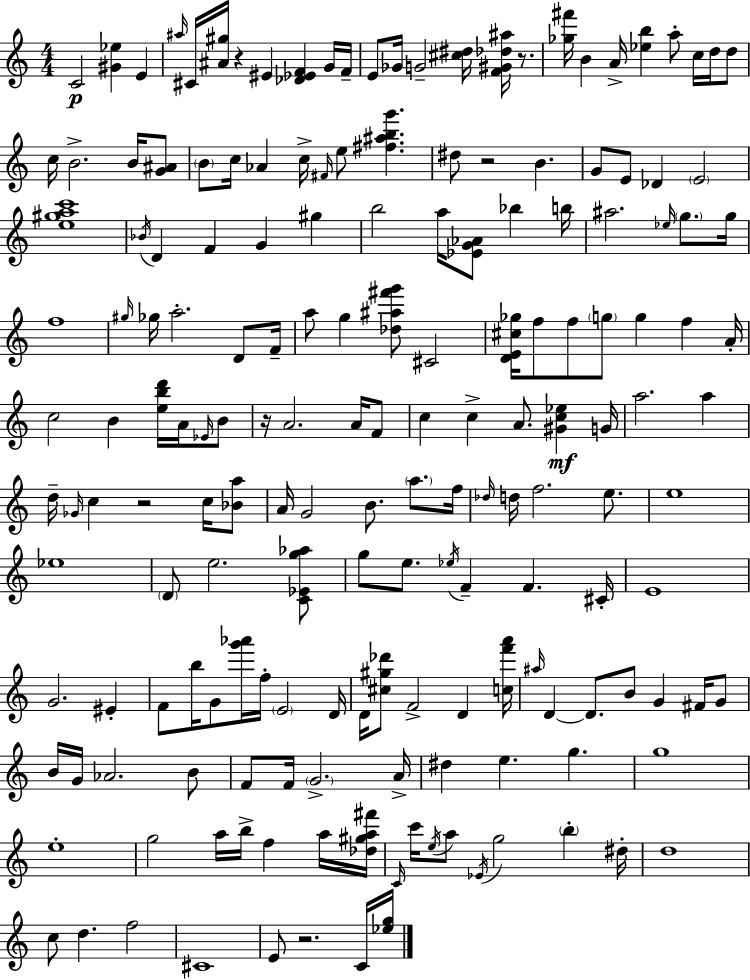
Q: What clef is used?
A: treble